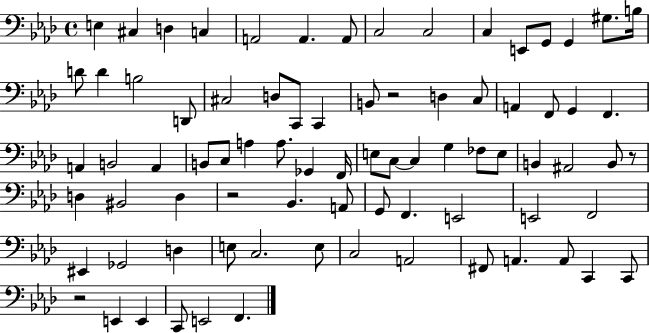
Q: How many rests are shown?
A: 4